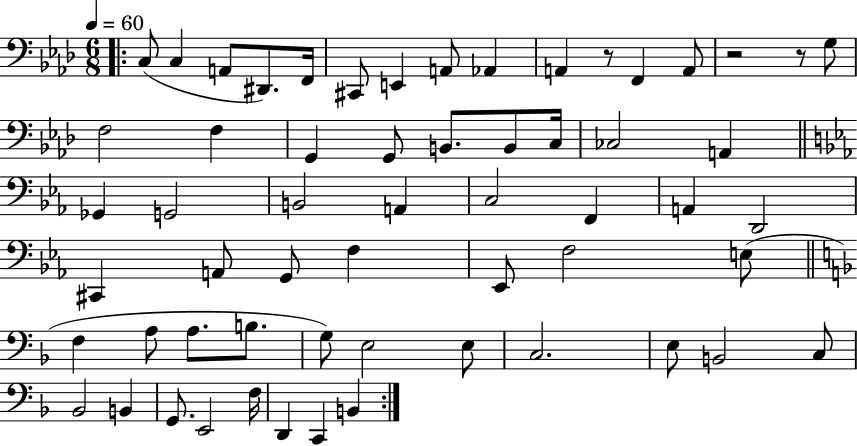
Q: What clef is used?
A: bass